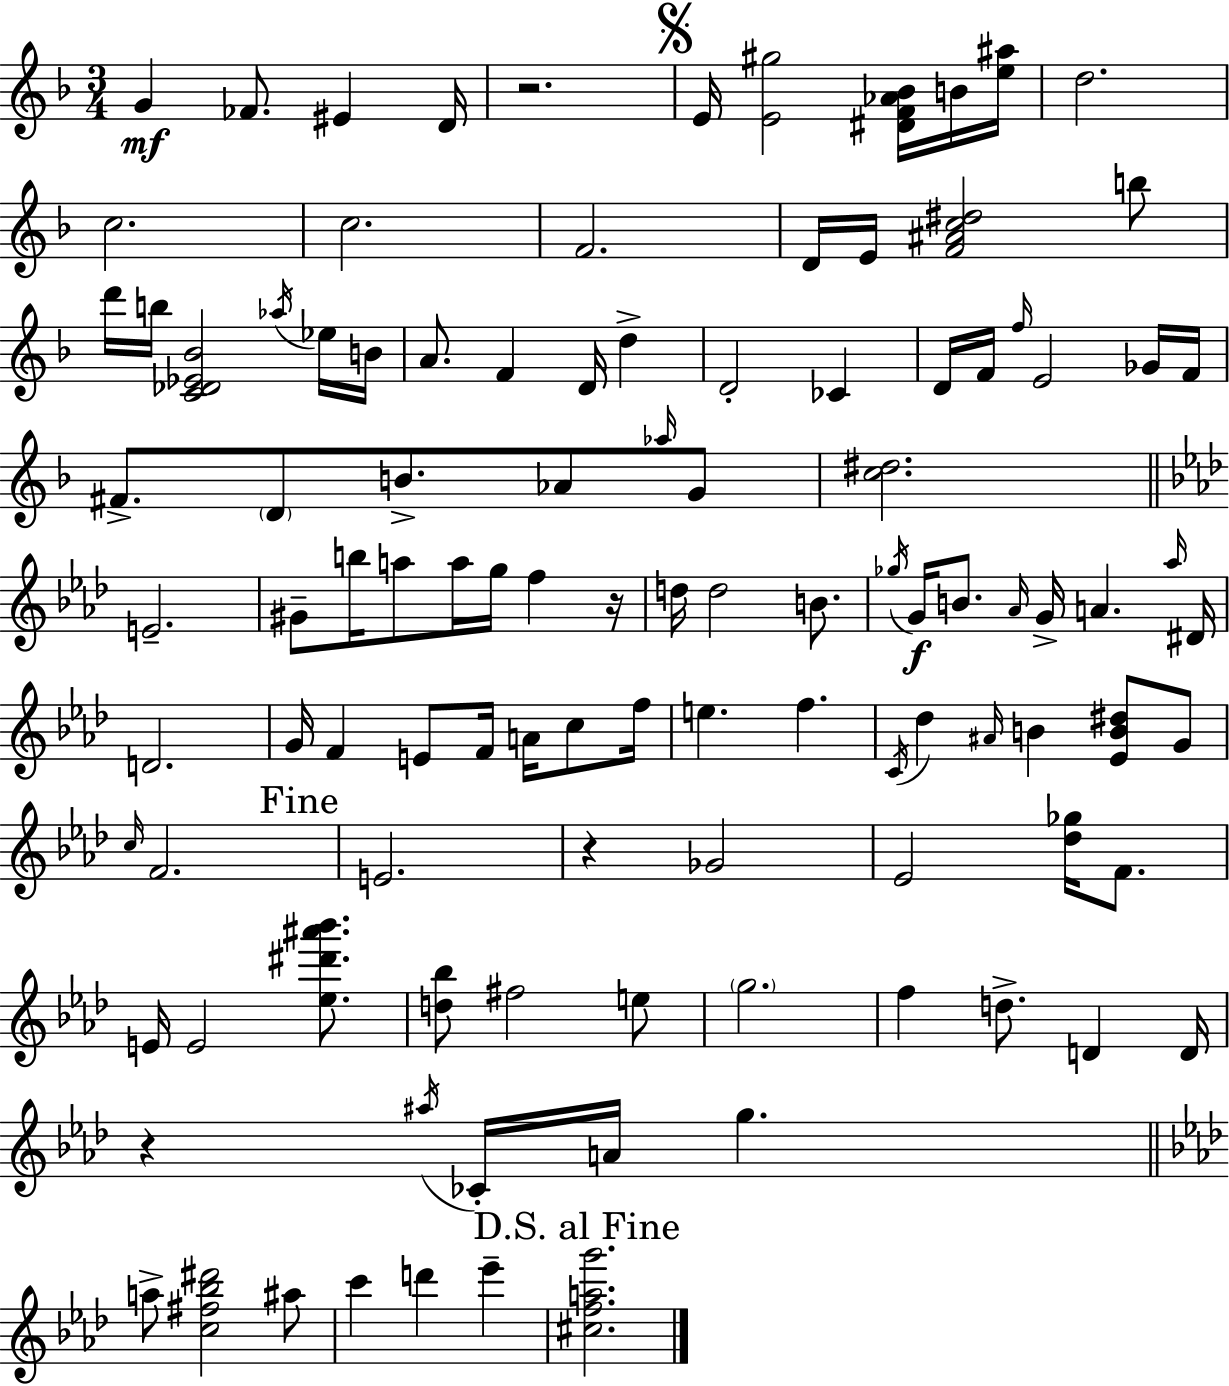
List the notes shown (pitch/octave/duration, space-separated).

G4/q Fb4/e. E#4/q D4/s R/h. E4/s [E4,G#5]/h [D#4,F4,Ab4,Bb4]/s B4/s [E5,A#5]/s D5/h. C5/h. C5/h. F4/h. D4/s E4/s [F4,A#4,C5,D#5]/h B5/e D6/s B5/s [C4,Db4,Eb4,Bb4]/h {Ab5/s} Eb5/s B4/s A4/e. F4/q D4/s D5/q D4/h Cb4/q D4/s F4/s {F5/s} E4/h Gb4/s F4/s F#4/e. D4/e B4/e. Ab4/e {Ab5/s} G4/e [C5,D#5]/h. E4/h. G#4/e B5/s A5/e A5/s G5/s F5/q R/s D5/s D5/h B4/e. {Gb5/s} G4/s B4/e. {Ab4/s} G4/s A4/q. {Ab5/s} D#4/s D4/h. G4/s F4/q E4/e F4/s A4/s C5/e F5/s E5/q. F5/q. {C4/s} Db5/q {A#4/s} B4/q [Eb4,B4,D#5]/e G4/e {C5/s} F4/h. E4/h. R/q Gb4/h Eb4/h [Db5,Gb5]/s F4/e. E4/s E4/h [Eb5,D#6,A#6,Bb6]/e. [D5,Bb5]/e F#5/h E5/e G5/h. F5/q D5/e. D4/q D4/s R/q {A#5/s} Cb4/s A4/s G5/q. A5/e [C5,F#5,Bb5,D#6]/h A#5/e C6/q D6/q Eb6/q [C#5,F5,A5,G6]/h.